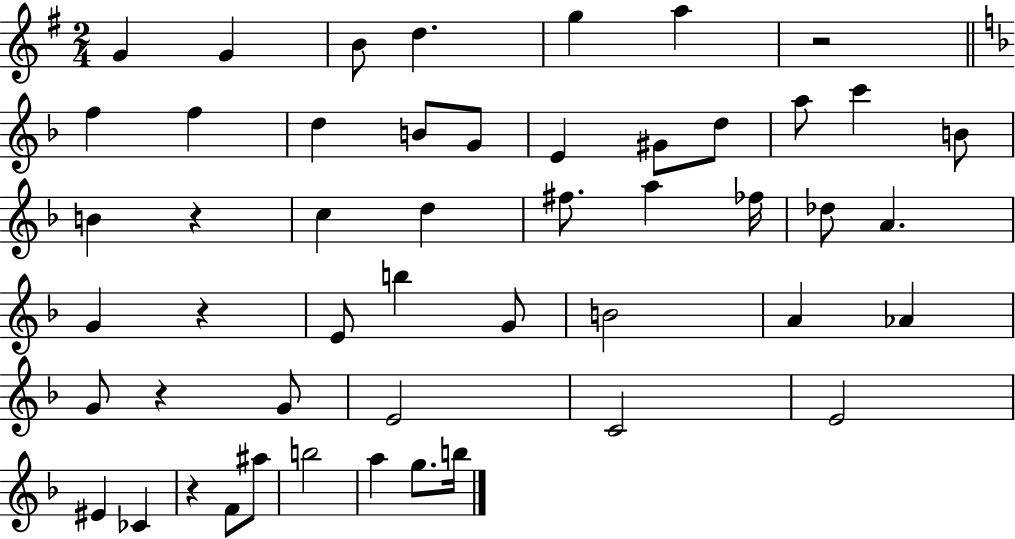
G4/q G4/q B4/e D5/q. G5/q A5/q R/h F5/q F5/q D5/q B4/e G4/e E4/q G#4/e D5/e A5/e C6/q B4/e B4/q R/q C5/q D5/q F#5/e. A5/q Fb5/s Db5/e A4/q. G4/q R/q E4/e B5/q G4/e B4/h A4/q Ab4/q G4/e R/q G4/e E4/h C4/h E4/h E#4/q Cb4/q R/q F4/e A#5/e B5/h A5/q G5/e. B5/s